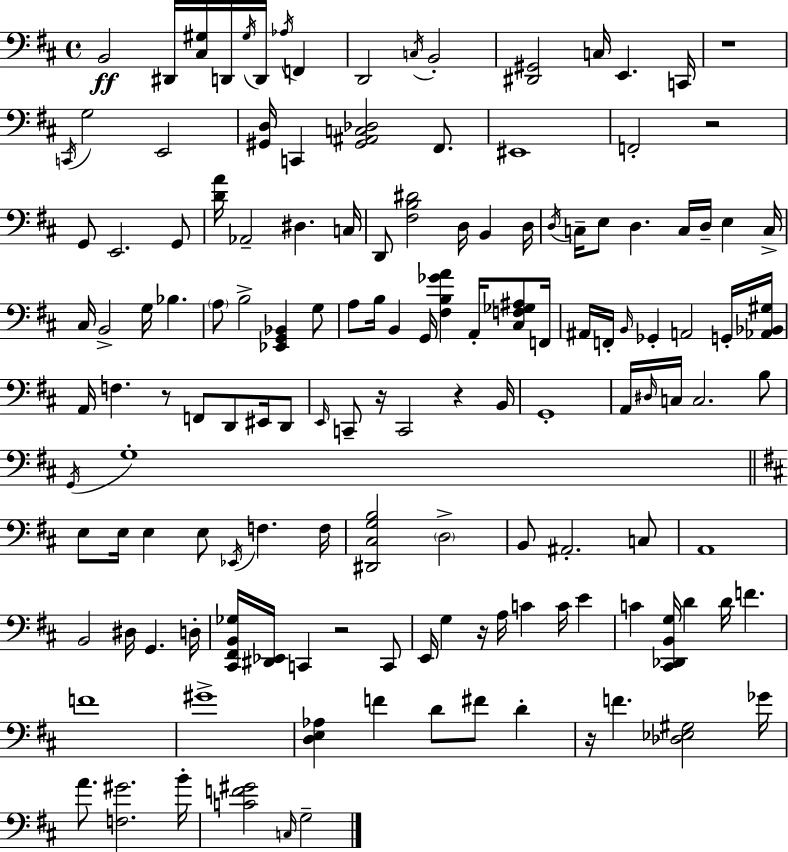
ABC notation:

X:1
T:
M:C
L:1/8
K:D clef=bass
!ff!B,,4 ^D,,/2 [C,^G,]/2 =D,,/2 {/^G,/2} =D,,/2 {/_A,/2} =F,,2 | D,,4 {/=C,/2} .B,,4 | [^D,,^G,,]4 =C,/2 E,,3 =C,,/2 | z8 |
{/=C,,/2} G,4 E,,4 | [^G,,D,]/2 =C,,2 [^G,,^A,,=C,_D,]4 F,,3/2 | ^E,,8 | .=F,,4 z4 |
G,, E,,6 G,, | [DA]/2 !tenuto!_A,,4 ^D,3 =C,/2 | D,, [F,B,^D]4 =D,/2 B,,2 =D,/2 | {/D,/2} !tenuto!=C,/2 E, D,3 =C,/2 !tenuto!D,/2 E,2 !accent!=C,/2 |
C,/2 !accent!B,,4 G,/2 _B,3 | A, !accent!B,4 [_E,,G,,_B,,]2 G, | A, B,/2 B,,2 G,,/2 [F,B,_GA]2 .A,,/2 [C,=F,_G,^A,] =F,,/2 | ^A,,/2 .=F,,/2 {B,,/2} ._G,,2 =A,,4 .=G,,/2 [_A,,_B,,^G,]/2 |
A,,/2 =F,3 z =F,, D,, ^E,,/2 D,, | {E,,/2} !tenuto!=C,, z/2 =C,,4 z2 B,,/2 | .G,,8 | A,,/2 {^D,/2} =C,/2 =C,6 B, |
{/G,,/2} .G,8 ||
K:D clef=bass
E, E,/2 E,2 E, {/_E,,/2} =F,3 =F,/2 | [^D,,C,G,B,]4 !accent!=D,4 | B,, .^A,,6 =C, | A,,8 |
B,,4 ^D,/2 G,,3 .=D,/2 | [C,,F,,B,,_G,]/2 [^D,,_E,,]/2 =C,,2 z4 =C,, | E,,/2 G,2 z/2 A,/2 =C2 =C/2 E2 | =C2 [^C,,_D,,B,,G,]/2 =D2 =D/2 =F3 |
=F8 | !accent!^G8 | [D,E,_A,]2 =F2 D ^F .D2 | z/2 =F3 [_D,_E,^G,]4 _G/2 |
A3/2 [=F,^G]6 .B/2 | [=C=F^G]4 {=C,/2} !tenuto!=G,4 |]